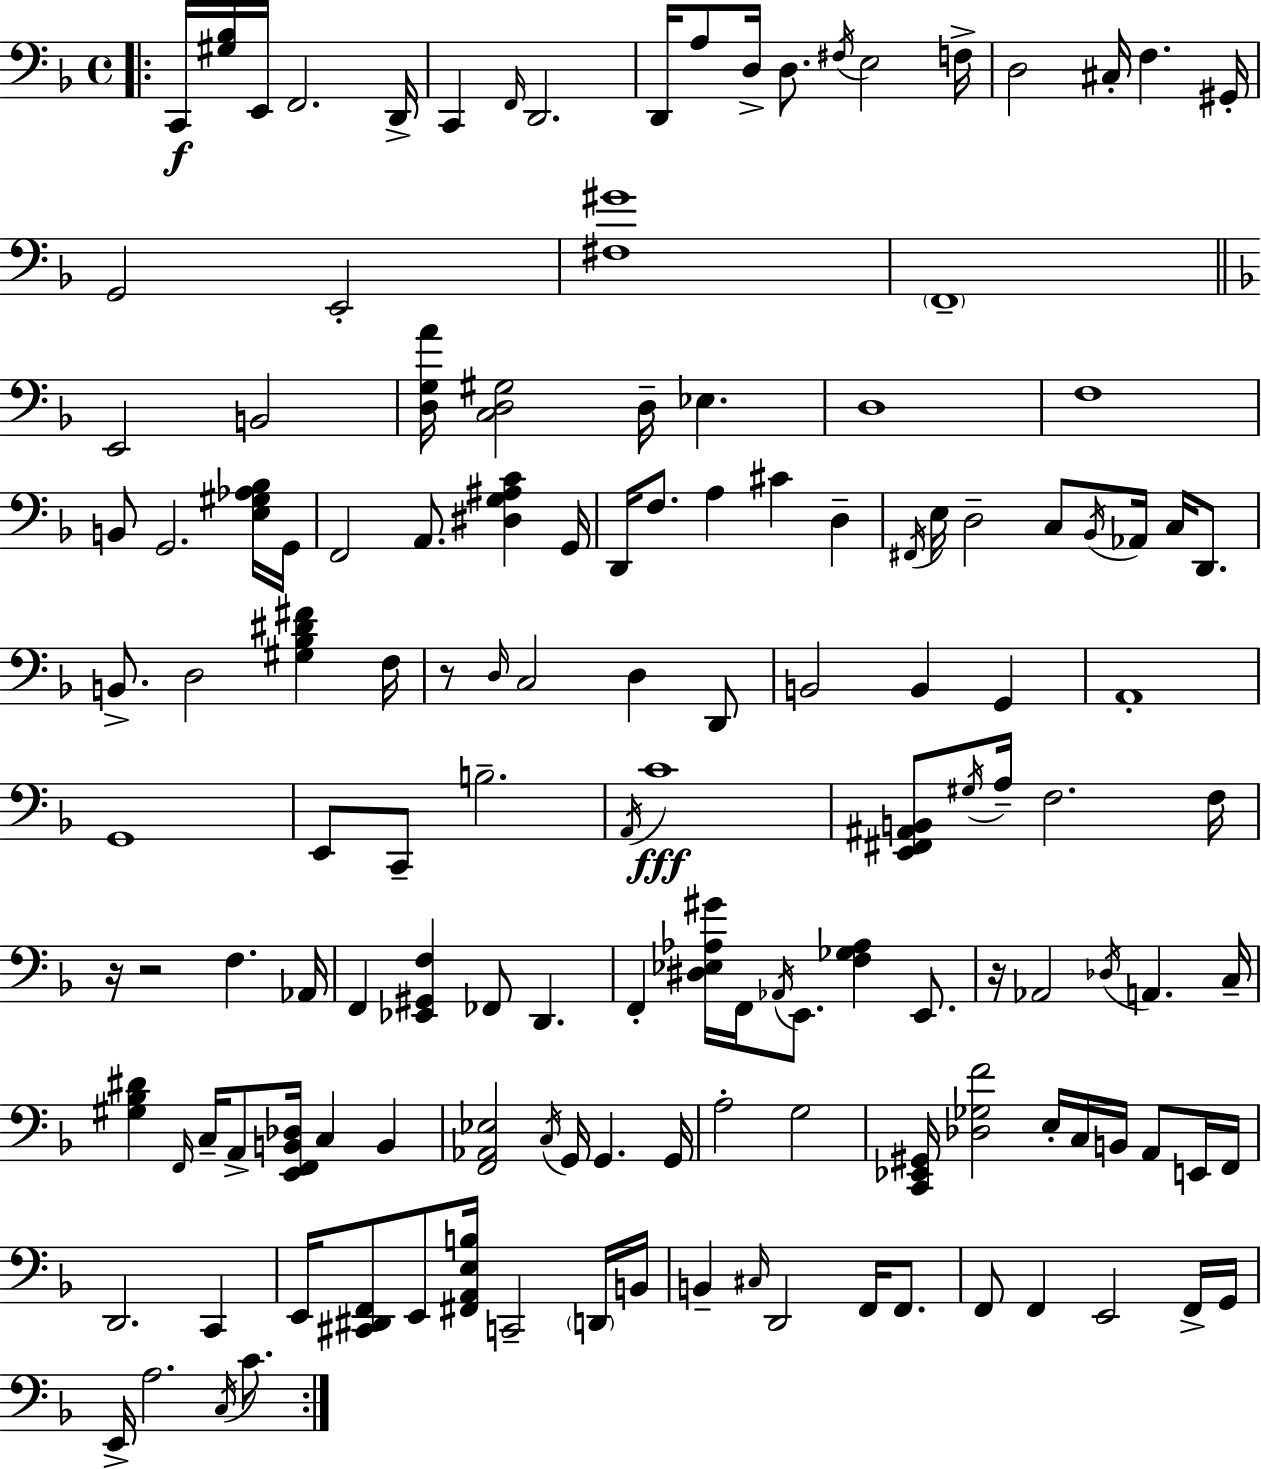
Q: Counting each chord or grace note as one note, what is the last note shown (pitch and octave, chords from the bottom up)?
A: C4